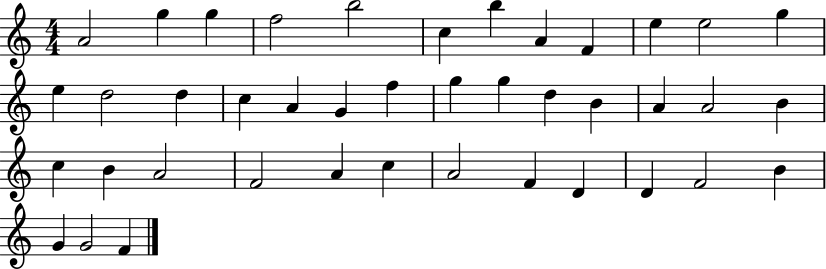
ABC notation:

X:1
T:
M:4/4
L:1/8
K:C
A4 g2 g2 | f4 b4 | c2 b2 A2 F2 | e2 e4 g2 |
e2 d4 d2 | c2 A2 G2 f2 | g2 g2 d2 B2 | A2 A4 B2 |
c2 B2 A4 | F4 A2 c2 | A4 F2 D2 | D2 F4 B2 |
G2 G4 F2 |]